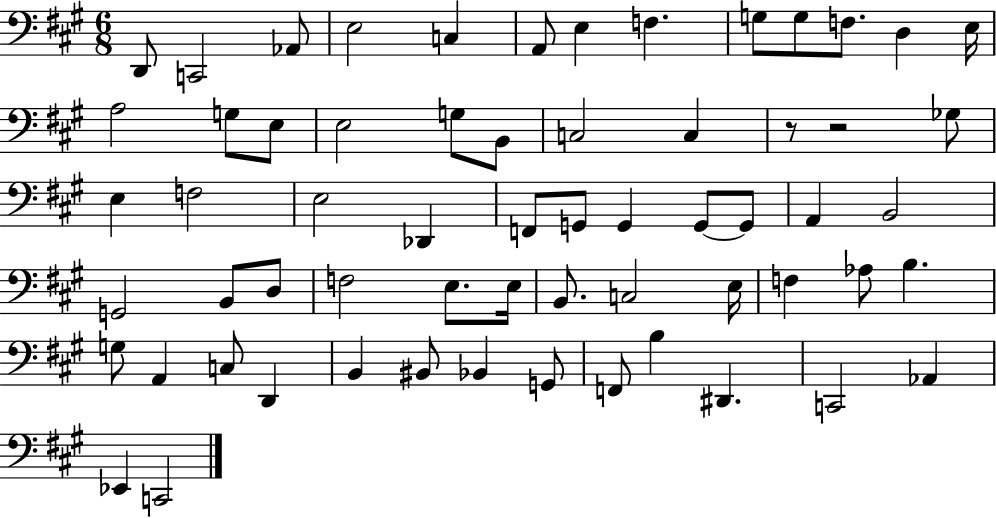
D2/e C2/h Ab2/e E3/h C3/q A2/e E3/q F3/q. G3/e G3/e F3/e. D3/q E3/s A3/h G3/e E3/e E3/h G3/e B2/e C3/h C3/q R/e R/h Gb3/e E3/q F3/h E3/h Db2/q F2/e G2/e G2/q G2/e G2/e A2/q B2/h G2/h B2/e D3/e F3/h E3/e. E3/s B2/e. C3/h E3/s F3/q Ab3/e B3/q. G3/e A2/q C3/e D2/q B2/q B#2/e Bb2/q G2/e F2/e B3/q D#2/q. C2/h Ab2/q Eb2/q C2/h